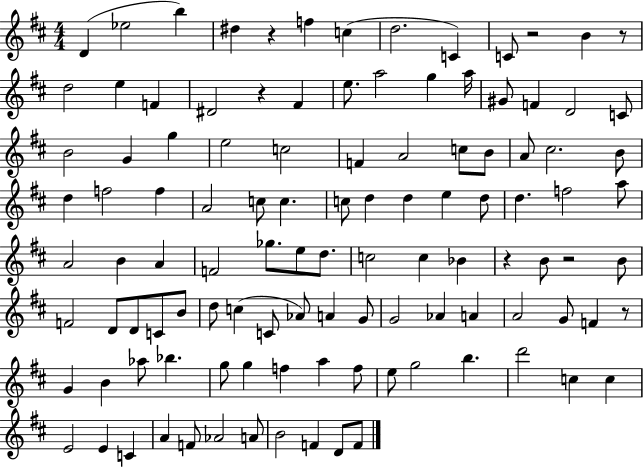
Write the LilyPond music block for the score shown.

{
  \clef treble
  \numericTimeSignature
  \time 4/4
  \key d \major
  d'4( ees''2 b''4) | dis''4 r4 f''4 c''4( | d''2. c'4) | c'8 r2 b'4 r8 | \break d''2 e''4 f'4 | dis'2 r4 fis'4 | e''8. a''2 g''4 a''16 | gis'8 f'4 d'2 c'8 | \break b'2 g'4 g''4 | e''2 c''2 | f'4 a'2 c''8 b'8 | a'8 cis''2. b'8 | \break d''4 f''2 f''4 | a'2 c''8 c''4. | c''8 d''4 d''4 e''4 d''8 | d''4. f''2 a''8 | \break a'2 b'4 a'4 | f'2 ges''8. e''8 d''8. | c''2 c''4 bes'4 | r4 b'8 r2 b'8 | \break f'2 d'8 d'8 c'8 b'8 | d''8 c''4( c'8 aes'8) a'4 g'8 | g'2 aes'4 a'4 | a'2 g'8 f'4 r8 | \break g'4 b'4 aes''8 bes''4. | g''8 g''4 f''4 a''4 f''8 | e''8 g''2 b''4. | d'''2 c''4 c''4 | \break e'2 e'4 c'4 | a'4 f'8 aes'2 a'8 | b'2 f'4 d'8 f'8 | \bar "|."
}